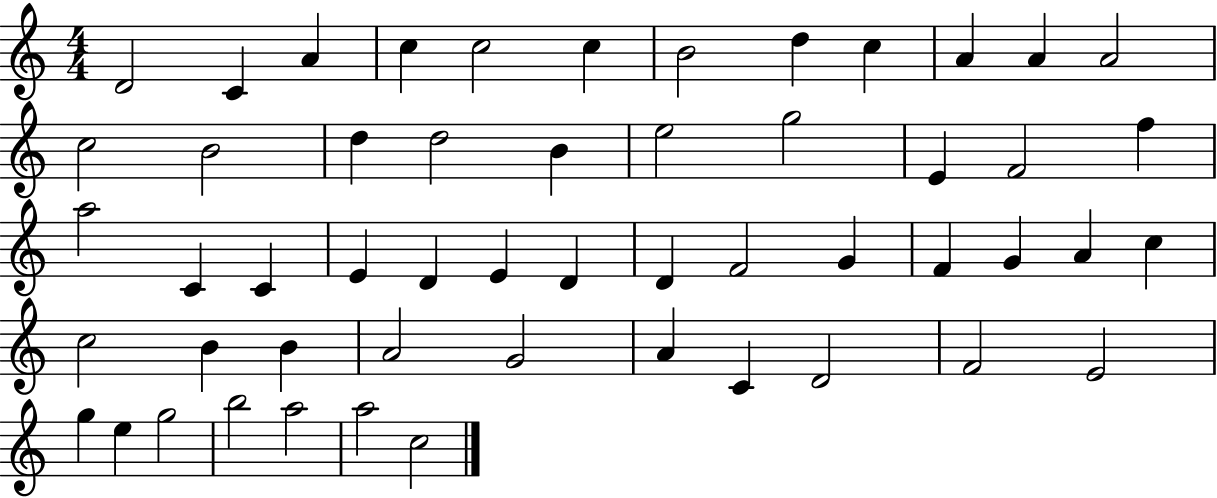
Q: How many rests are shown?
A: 0